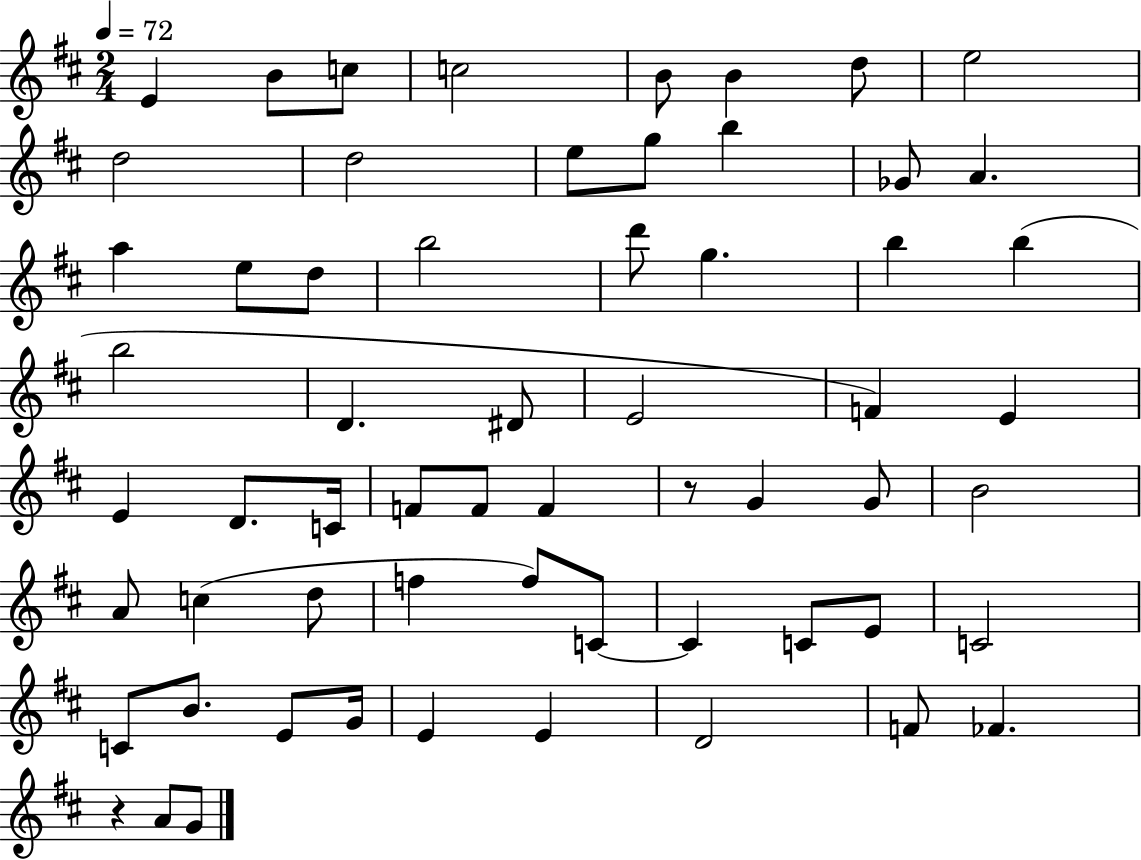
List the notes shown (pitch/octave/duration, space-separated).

E4/q B4/e C5/e C5/h B4/e B4/q D5/e E5/h D5/h D5/h E5/e G5/e B5/q Gb4/e A4/q. A5/q E5/e D5/e B5/h D6/e G5/q. B5/q B5/q B5/h D4/q. D#4/e E4/h F4/q E4/q E4/q D4/e. C4/s F4/e F4/e F4/q R/e G4/q G4/e B4/h A4/e C5/q D5/e F5/q F5/e C4/e C4/q C4/e E4/e C4/h C4/e B4/e. E4/e G4/s E4/q E4/q D4/h F4/e Fb4/q. R/q A4/e G4/e